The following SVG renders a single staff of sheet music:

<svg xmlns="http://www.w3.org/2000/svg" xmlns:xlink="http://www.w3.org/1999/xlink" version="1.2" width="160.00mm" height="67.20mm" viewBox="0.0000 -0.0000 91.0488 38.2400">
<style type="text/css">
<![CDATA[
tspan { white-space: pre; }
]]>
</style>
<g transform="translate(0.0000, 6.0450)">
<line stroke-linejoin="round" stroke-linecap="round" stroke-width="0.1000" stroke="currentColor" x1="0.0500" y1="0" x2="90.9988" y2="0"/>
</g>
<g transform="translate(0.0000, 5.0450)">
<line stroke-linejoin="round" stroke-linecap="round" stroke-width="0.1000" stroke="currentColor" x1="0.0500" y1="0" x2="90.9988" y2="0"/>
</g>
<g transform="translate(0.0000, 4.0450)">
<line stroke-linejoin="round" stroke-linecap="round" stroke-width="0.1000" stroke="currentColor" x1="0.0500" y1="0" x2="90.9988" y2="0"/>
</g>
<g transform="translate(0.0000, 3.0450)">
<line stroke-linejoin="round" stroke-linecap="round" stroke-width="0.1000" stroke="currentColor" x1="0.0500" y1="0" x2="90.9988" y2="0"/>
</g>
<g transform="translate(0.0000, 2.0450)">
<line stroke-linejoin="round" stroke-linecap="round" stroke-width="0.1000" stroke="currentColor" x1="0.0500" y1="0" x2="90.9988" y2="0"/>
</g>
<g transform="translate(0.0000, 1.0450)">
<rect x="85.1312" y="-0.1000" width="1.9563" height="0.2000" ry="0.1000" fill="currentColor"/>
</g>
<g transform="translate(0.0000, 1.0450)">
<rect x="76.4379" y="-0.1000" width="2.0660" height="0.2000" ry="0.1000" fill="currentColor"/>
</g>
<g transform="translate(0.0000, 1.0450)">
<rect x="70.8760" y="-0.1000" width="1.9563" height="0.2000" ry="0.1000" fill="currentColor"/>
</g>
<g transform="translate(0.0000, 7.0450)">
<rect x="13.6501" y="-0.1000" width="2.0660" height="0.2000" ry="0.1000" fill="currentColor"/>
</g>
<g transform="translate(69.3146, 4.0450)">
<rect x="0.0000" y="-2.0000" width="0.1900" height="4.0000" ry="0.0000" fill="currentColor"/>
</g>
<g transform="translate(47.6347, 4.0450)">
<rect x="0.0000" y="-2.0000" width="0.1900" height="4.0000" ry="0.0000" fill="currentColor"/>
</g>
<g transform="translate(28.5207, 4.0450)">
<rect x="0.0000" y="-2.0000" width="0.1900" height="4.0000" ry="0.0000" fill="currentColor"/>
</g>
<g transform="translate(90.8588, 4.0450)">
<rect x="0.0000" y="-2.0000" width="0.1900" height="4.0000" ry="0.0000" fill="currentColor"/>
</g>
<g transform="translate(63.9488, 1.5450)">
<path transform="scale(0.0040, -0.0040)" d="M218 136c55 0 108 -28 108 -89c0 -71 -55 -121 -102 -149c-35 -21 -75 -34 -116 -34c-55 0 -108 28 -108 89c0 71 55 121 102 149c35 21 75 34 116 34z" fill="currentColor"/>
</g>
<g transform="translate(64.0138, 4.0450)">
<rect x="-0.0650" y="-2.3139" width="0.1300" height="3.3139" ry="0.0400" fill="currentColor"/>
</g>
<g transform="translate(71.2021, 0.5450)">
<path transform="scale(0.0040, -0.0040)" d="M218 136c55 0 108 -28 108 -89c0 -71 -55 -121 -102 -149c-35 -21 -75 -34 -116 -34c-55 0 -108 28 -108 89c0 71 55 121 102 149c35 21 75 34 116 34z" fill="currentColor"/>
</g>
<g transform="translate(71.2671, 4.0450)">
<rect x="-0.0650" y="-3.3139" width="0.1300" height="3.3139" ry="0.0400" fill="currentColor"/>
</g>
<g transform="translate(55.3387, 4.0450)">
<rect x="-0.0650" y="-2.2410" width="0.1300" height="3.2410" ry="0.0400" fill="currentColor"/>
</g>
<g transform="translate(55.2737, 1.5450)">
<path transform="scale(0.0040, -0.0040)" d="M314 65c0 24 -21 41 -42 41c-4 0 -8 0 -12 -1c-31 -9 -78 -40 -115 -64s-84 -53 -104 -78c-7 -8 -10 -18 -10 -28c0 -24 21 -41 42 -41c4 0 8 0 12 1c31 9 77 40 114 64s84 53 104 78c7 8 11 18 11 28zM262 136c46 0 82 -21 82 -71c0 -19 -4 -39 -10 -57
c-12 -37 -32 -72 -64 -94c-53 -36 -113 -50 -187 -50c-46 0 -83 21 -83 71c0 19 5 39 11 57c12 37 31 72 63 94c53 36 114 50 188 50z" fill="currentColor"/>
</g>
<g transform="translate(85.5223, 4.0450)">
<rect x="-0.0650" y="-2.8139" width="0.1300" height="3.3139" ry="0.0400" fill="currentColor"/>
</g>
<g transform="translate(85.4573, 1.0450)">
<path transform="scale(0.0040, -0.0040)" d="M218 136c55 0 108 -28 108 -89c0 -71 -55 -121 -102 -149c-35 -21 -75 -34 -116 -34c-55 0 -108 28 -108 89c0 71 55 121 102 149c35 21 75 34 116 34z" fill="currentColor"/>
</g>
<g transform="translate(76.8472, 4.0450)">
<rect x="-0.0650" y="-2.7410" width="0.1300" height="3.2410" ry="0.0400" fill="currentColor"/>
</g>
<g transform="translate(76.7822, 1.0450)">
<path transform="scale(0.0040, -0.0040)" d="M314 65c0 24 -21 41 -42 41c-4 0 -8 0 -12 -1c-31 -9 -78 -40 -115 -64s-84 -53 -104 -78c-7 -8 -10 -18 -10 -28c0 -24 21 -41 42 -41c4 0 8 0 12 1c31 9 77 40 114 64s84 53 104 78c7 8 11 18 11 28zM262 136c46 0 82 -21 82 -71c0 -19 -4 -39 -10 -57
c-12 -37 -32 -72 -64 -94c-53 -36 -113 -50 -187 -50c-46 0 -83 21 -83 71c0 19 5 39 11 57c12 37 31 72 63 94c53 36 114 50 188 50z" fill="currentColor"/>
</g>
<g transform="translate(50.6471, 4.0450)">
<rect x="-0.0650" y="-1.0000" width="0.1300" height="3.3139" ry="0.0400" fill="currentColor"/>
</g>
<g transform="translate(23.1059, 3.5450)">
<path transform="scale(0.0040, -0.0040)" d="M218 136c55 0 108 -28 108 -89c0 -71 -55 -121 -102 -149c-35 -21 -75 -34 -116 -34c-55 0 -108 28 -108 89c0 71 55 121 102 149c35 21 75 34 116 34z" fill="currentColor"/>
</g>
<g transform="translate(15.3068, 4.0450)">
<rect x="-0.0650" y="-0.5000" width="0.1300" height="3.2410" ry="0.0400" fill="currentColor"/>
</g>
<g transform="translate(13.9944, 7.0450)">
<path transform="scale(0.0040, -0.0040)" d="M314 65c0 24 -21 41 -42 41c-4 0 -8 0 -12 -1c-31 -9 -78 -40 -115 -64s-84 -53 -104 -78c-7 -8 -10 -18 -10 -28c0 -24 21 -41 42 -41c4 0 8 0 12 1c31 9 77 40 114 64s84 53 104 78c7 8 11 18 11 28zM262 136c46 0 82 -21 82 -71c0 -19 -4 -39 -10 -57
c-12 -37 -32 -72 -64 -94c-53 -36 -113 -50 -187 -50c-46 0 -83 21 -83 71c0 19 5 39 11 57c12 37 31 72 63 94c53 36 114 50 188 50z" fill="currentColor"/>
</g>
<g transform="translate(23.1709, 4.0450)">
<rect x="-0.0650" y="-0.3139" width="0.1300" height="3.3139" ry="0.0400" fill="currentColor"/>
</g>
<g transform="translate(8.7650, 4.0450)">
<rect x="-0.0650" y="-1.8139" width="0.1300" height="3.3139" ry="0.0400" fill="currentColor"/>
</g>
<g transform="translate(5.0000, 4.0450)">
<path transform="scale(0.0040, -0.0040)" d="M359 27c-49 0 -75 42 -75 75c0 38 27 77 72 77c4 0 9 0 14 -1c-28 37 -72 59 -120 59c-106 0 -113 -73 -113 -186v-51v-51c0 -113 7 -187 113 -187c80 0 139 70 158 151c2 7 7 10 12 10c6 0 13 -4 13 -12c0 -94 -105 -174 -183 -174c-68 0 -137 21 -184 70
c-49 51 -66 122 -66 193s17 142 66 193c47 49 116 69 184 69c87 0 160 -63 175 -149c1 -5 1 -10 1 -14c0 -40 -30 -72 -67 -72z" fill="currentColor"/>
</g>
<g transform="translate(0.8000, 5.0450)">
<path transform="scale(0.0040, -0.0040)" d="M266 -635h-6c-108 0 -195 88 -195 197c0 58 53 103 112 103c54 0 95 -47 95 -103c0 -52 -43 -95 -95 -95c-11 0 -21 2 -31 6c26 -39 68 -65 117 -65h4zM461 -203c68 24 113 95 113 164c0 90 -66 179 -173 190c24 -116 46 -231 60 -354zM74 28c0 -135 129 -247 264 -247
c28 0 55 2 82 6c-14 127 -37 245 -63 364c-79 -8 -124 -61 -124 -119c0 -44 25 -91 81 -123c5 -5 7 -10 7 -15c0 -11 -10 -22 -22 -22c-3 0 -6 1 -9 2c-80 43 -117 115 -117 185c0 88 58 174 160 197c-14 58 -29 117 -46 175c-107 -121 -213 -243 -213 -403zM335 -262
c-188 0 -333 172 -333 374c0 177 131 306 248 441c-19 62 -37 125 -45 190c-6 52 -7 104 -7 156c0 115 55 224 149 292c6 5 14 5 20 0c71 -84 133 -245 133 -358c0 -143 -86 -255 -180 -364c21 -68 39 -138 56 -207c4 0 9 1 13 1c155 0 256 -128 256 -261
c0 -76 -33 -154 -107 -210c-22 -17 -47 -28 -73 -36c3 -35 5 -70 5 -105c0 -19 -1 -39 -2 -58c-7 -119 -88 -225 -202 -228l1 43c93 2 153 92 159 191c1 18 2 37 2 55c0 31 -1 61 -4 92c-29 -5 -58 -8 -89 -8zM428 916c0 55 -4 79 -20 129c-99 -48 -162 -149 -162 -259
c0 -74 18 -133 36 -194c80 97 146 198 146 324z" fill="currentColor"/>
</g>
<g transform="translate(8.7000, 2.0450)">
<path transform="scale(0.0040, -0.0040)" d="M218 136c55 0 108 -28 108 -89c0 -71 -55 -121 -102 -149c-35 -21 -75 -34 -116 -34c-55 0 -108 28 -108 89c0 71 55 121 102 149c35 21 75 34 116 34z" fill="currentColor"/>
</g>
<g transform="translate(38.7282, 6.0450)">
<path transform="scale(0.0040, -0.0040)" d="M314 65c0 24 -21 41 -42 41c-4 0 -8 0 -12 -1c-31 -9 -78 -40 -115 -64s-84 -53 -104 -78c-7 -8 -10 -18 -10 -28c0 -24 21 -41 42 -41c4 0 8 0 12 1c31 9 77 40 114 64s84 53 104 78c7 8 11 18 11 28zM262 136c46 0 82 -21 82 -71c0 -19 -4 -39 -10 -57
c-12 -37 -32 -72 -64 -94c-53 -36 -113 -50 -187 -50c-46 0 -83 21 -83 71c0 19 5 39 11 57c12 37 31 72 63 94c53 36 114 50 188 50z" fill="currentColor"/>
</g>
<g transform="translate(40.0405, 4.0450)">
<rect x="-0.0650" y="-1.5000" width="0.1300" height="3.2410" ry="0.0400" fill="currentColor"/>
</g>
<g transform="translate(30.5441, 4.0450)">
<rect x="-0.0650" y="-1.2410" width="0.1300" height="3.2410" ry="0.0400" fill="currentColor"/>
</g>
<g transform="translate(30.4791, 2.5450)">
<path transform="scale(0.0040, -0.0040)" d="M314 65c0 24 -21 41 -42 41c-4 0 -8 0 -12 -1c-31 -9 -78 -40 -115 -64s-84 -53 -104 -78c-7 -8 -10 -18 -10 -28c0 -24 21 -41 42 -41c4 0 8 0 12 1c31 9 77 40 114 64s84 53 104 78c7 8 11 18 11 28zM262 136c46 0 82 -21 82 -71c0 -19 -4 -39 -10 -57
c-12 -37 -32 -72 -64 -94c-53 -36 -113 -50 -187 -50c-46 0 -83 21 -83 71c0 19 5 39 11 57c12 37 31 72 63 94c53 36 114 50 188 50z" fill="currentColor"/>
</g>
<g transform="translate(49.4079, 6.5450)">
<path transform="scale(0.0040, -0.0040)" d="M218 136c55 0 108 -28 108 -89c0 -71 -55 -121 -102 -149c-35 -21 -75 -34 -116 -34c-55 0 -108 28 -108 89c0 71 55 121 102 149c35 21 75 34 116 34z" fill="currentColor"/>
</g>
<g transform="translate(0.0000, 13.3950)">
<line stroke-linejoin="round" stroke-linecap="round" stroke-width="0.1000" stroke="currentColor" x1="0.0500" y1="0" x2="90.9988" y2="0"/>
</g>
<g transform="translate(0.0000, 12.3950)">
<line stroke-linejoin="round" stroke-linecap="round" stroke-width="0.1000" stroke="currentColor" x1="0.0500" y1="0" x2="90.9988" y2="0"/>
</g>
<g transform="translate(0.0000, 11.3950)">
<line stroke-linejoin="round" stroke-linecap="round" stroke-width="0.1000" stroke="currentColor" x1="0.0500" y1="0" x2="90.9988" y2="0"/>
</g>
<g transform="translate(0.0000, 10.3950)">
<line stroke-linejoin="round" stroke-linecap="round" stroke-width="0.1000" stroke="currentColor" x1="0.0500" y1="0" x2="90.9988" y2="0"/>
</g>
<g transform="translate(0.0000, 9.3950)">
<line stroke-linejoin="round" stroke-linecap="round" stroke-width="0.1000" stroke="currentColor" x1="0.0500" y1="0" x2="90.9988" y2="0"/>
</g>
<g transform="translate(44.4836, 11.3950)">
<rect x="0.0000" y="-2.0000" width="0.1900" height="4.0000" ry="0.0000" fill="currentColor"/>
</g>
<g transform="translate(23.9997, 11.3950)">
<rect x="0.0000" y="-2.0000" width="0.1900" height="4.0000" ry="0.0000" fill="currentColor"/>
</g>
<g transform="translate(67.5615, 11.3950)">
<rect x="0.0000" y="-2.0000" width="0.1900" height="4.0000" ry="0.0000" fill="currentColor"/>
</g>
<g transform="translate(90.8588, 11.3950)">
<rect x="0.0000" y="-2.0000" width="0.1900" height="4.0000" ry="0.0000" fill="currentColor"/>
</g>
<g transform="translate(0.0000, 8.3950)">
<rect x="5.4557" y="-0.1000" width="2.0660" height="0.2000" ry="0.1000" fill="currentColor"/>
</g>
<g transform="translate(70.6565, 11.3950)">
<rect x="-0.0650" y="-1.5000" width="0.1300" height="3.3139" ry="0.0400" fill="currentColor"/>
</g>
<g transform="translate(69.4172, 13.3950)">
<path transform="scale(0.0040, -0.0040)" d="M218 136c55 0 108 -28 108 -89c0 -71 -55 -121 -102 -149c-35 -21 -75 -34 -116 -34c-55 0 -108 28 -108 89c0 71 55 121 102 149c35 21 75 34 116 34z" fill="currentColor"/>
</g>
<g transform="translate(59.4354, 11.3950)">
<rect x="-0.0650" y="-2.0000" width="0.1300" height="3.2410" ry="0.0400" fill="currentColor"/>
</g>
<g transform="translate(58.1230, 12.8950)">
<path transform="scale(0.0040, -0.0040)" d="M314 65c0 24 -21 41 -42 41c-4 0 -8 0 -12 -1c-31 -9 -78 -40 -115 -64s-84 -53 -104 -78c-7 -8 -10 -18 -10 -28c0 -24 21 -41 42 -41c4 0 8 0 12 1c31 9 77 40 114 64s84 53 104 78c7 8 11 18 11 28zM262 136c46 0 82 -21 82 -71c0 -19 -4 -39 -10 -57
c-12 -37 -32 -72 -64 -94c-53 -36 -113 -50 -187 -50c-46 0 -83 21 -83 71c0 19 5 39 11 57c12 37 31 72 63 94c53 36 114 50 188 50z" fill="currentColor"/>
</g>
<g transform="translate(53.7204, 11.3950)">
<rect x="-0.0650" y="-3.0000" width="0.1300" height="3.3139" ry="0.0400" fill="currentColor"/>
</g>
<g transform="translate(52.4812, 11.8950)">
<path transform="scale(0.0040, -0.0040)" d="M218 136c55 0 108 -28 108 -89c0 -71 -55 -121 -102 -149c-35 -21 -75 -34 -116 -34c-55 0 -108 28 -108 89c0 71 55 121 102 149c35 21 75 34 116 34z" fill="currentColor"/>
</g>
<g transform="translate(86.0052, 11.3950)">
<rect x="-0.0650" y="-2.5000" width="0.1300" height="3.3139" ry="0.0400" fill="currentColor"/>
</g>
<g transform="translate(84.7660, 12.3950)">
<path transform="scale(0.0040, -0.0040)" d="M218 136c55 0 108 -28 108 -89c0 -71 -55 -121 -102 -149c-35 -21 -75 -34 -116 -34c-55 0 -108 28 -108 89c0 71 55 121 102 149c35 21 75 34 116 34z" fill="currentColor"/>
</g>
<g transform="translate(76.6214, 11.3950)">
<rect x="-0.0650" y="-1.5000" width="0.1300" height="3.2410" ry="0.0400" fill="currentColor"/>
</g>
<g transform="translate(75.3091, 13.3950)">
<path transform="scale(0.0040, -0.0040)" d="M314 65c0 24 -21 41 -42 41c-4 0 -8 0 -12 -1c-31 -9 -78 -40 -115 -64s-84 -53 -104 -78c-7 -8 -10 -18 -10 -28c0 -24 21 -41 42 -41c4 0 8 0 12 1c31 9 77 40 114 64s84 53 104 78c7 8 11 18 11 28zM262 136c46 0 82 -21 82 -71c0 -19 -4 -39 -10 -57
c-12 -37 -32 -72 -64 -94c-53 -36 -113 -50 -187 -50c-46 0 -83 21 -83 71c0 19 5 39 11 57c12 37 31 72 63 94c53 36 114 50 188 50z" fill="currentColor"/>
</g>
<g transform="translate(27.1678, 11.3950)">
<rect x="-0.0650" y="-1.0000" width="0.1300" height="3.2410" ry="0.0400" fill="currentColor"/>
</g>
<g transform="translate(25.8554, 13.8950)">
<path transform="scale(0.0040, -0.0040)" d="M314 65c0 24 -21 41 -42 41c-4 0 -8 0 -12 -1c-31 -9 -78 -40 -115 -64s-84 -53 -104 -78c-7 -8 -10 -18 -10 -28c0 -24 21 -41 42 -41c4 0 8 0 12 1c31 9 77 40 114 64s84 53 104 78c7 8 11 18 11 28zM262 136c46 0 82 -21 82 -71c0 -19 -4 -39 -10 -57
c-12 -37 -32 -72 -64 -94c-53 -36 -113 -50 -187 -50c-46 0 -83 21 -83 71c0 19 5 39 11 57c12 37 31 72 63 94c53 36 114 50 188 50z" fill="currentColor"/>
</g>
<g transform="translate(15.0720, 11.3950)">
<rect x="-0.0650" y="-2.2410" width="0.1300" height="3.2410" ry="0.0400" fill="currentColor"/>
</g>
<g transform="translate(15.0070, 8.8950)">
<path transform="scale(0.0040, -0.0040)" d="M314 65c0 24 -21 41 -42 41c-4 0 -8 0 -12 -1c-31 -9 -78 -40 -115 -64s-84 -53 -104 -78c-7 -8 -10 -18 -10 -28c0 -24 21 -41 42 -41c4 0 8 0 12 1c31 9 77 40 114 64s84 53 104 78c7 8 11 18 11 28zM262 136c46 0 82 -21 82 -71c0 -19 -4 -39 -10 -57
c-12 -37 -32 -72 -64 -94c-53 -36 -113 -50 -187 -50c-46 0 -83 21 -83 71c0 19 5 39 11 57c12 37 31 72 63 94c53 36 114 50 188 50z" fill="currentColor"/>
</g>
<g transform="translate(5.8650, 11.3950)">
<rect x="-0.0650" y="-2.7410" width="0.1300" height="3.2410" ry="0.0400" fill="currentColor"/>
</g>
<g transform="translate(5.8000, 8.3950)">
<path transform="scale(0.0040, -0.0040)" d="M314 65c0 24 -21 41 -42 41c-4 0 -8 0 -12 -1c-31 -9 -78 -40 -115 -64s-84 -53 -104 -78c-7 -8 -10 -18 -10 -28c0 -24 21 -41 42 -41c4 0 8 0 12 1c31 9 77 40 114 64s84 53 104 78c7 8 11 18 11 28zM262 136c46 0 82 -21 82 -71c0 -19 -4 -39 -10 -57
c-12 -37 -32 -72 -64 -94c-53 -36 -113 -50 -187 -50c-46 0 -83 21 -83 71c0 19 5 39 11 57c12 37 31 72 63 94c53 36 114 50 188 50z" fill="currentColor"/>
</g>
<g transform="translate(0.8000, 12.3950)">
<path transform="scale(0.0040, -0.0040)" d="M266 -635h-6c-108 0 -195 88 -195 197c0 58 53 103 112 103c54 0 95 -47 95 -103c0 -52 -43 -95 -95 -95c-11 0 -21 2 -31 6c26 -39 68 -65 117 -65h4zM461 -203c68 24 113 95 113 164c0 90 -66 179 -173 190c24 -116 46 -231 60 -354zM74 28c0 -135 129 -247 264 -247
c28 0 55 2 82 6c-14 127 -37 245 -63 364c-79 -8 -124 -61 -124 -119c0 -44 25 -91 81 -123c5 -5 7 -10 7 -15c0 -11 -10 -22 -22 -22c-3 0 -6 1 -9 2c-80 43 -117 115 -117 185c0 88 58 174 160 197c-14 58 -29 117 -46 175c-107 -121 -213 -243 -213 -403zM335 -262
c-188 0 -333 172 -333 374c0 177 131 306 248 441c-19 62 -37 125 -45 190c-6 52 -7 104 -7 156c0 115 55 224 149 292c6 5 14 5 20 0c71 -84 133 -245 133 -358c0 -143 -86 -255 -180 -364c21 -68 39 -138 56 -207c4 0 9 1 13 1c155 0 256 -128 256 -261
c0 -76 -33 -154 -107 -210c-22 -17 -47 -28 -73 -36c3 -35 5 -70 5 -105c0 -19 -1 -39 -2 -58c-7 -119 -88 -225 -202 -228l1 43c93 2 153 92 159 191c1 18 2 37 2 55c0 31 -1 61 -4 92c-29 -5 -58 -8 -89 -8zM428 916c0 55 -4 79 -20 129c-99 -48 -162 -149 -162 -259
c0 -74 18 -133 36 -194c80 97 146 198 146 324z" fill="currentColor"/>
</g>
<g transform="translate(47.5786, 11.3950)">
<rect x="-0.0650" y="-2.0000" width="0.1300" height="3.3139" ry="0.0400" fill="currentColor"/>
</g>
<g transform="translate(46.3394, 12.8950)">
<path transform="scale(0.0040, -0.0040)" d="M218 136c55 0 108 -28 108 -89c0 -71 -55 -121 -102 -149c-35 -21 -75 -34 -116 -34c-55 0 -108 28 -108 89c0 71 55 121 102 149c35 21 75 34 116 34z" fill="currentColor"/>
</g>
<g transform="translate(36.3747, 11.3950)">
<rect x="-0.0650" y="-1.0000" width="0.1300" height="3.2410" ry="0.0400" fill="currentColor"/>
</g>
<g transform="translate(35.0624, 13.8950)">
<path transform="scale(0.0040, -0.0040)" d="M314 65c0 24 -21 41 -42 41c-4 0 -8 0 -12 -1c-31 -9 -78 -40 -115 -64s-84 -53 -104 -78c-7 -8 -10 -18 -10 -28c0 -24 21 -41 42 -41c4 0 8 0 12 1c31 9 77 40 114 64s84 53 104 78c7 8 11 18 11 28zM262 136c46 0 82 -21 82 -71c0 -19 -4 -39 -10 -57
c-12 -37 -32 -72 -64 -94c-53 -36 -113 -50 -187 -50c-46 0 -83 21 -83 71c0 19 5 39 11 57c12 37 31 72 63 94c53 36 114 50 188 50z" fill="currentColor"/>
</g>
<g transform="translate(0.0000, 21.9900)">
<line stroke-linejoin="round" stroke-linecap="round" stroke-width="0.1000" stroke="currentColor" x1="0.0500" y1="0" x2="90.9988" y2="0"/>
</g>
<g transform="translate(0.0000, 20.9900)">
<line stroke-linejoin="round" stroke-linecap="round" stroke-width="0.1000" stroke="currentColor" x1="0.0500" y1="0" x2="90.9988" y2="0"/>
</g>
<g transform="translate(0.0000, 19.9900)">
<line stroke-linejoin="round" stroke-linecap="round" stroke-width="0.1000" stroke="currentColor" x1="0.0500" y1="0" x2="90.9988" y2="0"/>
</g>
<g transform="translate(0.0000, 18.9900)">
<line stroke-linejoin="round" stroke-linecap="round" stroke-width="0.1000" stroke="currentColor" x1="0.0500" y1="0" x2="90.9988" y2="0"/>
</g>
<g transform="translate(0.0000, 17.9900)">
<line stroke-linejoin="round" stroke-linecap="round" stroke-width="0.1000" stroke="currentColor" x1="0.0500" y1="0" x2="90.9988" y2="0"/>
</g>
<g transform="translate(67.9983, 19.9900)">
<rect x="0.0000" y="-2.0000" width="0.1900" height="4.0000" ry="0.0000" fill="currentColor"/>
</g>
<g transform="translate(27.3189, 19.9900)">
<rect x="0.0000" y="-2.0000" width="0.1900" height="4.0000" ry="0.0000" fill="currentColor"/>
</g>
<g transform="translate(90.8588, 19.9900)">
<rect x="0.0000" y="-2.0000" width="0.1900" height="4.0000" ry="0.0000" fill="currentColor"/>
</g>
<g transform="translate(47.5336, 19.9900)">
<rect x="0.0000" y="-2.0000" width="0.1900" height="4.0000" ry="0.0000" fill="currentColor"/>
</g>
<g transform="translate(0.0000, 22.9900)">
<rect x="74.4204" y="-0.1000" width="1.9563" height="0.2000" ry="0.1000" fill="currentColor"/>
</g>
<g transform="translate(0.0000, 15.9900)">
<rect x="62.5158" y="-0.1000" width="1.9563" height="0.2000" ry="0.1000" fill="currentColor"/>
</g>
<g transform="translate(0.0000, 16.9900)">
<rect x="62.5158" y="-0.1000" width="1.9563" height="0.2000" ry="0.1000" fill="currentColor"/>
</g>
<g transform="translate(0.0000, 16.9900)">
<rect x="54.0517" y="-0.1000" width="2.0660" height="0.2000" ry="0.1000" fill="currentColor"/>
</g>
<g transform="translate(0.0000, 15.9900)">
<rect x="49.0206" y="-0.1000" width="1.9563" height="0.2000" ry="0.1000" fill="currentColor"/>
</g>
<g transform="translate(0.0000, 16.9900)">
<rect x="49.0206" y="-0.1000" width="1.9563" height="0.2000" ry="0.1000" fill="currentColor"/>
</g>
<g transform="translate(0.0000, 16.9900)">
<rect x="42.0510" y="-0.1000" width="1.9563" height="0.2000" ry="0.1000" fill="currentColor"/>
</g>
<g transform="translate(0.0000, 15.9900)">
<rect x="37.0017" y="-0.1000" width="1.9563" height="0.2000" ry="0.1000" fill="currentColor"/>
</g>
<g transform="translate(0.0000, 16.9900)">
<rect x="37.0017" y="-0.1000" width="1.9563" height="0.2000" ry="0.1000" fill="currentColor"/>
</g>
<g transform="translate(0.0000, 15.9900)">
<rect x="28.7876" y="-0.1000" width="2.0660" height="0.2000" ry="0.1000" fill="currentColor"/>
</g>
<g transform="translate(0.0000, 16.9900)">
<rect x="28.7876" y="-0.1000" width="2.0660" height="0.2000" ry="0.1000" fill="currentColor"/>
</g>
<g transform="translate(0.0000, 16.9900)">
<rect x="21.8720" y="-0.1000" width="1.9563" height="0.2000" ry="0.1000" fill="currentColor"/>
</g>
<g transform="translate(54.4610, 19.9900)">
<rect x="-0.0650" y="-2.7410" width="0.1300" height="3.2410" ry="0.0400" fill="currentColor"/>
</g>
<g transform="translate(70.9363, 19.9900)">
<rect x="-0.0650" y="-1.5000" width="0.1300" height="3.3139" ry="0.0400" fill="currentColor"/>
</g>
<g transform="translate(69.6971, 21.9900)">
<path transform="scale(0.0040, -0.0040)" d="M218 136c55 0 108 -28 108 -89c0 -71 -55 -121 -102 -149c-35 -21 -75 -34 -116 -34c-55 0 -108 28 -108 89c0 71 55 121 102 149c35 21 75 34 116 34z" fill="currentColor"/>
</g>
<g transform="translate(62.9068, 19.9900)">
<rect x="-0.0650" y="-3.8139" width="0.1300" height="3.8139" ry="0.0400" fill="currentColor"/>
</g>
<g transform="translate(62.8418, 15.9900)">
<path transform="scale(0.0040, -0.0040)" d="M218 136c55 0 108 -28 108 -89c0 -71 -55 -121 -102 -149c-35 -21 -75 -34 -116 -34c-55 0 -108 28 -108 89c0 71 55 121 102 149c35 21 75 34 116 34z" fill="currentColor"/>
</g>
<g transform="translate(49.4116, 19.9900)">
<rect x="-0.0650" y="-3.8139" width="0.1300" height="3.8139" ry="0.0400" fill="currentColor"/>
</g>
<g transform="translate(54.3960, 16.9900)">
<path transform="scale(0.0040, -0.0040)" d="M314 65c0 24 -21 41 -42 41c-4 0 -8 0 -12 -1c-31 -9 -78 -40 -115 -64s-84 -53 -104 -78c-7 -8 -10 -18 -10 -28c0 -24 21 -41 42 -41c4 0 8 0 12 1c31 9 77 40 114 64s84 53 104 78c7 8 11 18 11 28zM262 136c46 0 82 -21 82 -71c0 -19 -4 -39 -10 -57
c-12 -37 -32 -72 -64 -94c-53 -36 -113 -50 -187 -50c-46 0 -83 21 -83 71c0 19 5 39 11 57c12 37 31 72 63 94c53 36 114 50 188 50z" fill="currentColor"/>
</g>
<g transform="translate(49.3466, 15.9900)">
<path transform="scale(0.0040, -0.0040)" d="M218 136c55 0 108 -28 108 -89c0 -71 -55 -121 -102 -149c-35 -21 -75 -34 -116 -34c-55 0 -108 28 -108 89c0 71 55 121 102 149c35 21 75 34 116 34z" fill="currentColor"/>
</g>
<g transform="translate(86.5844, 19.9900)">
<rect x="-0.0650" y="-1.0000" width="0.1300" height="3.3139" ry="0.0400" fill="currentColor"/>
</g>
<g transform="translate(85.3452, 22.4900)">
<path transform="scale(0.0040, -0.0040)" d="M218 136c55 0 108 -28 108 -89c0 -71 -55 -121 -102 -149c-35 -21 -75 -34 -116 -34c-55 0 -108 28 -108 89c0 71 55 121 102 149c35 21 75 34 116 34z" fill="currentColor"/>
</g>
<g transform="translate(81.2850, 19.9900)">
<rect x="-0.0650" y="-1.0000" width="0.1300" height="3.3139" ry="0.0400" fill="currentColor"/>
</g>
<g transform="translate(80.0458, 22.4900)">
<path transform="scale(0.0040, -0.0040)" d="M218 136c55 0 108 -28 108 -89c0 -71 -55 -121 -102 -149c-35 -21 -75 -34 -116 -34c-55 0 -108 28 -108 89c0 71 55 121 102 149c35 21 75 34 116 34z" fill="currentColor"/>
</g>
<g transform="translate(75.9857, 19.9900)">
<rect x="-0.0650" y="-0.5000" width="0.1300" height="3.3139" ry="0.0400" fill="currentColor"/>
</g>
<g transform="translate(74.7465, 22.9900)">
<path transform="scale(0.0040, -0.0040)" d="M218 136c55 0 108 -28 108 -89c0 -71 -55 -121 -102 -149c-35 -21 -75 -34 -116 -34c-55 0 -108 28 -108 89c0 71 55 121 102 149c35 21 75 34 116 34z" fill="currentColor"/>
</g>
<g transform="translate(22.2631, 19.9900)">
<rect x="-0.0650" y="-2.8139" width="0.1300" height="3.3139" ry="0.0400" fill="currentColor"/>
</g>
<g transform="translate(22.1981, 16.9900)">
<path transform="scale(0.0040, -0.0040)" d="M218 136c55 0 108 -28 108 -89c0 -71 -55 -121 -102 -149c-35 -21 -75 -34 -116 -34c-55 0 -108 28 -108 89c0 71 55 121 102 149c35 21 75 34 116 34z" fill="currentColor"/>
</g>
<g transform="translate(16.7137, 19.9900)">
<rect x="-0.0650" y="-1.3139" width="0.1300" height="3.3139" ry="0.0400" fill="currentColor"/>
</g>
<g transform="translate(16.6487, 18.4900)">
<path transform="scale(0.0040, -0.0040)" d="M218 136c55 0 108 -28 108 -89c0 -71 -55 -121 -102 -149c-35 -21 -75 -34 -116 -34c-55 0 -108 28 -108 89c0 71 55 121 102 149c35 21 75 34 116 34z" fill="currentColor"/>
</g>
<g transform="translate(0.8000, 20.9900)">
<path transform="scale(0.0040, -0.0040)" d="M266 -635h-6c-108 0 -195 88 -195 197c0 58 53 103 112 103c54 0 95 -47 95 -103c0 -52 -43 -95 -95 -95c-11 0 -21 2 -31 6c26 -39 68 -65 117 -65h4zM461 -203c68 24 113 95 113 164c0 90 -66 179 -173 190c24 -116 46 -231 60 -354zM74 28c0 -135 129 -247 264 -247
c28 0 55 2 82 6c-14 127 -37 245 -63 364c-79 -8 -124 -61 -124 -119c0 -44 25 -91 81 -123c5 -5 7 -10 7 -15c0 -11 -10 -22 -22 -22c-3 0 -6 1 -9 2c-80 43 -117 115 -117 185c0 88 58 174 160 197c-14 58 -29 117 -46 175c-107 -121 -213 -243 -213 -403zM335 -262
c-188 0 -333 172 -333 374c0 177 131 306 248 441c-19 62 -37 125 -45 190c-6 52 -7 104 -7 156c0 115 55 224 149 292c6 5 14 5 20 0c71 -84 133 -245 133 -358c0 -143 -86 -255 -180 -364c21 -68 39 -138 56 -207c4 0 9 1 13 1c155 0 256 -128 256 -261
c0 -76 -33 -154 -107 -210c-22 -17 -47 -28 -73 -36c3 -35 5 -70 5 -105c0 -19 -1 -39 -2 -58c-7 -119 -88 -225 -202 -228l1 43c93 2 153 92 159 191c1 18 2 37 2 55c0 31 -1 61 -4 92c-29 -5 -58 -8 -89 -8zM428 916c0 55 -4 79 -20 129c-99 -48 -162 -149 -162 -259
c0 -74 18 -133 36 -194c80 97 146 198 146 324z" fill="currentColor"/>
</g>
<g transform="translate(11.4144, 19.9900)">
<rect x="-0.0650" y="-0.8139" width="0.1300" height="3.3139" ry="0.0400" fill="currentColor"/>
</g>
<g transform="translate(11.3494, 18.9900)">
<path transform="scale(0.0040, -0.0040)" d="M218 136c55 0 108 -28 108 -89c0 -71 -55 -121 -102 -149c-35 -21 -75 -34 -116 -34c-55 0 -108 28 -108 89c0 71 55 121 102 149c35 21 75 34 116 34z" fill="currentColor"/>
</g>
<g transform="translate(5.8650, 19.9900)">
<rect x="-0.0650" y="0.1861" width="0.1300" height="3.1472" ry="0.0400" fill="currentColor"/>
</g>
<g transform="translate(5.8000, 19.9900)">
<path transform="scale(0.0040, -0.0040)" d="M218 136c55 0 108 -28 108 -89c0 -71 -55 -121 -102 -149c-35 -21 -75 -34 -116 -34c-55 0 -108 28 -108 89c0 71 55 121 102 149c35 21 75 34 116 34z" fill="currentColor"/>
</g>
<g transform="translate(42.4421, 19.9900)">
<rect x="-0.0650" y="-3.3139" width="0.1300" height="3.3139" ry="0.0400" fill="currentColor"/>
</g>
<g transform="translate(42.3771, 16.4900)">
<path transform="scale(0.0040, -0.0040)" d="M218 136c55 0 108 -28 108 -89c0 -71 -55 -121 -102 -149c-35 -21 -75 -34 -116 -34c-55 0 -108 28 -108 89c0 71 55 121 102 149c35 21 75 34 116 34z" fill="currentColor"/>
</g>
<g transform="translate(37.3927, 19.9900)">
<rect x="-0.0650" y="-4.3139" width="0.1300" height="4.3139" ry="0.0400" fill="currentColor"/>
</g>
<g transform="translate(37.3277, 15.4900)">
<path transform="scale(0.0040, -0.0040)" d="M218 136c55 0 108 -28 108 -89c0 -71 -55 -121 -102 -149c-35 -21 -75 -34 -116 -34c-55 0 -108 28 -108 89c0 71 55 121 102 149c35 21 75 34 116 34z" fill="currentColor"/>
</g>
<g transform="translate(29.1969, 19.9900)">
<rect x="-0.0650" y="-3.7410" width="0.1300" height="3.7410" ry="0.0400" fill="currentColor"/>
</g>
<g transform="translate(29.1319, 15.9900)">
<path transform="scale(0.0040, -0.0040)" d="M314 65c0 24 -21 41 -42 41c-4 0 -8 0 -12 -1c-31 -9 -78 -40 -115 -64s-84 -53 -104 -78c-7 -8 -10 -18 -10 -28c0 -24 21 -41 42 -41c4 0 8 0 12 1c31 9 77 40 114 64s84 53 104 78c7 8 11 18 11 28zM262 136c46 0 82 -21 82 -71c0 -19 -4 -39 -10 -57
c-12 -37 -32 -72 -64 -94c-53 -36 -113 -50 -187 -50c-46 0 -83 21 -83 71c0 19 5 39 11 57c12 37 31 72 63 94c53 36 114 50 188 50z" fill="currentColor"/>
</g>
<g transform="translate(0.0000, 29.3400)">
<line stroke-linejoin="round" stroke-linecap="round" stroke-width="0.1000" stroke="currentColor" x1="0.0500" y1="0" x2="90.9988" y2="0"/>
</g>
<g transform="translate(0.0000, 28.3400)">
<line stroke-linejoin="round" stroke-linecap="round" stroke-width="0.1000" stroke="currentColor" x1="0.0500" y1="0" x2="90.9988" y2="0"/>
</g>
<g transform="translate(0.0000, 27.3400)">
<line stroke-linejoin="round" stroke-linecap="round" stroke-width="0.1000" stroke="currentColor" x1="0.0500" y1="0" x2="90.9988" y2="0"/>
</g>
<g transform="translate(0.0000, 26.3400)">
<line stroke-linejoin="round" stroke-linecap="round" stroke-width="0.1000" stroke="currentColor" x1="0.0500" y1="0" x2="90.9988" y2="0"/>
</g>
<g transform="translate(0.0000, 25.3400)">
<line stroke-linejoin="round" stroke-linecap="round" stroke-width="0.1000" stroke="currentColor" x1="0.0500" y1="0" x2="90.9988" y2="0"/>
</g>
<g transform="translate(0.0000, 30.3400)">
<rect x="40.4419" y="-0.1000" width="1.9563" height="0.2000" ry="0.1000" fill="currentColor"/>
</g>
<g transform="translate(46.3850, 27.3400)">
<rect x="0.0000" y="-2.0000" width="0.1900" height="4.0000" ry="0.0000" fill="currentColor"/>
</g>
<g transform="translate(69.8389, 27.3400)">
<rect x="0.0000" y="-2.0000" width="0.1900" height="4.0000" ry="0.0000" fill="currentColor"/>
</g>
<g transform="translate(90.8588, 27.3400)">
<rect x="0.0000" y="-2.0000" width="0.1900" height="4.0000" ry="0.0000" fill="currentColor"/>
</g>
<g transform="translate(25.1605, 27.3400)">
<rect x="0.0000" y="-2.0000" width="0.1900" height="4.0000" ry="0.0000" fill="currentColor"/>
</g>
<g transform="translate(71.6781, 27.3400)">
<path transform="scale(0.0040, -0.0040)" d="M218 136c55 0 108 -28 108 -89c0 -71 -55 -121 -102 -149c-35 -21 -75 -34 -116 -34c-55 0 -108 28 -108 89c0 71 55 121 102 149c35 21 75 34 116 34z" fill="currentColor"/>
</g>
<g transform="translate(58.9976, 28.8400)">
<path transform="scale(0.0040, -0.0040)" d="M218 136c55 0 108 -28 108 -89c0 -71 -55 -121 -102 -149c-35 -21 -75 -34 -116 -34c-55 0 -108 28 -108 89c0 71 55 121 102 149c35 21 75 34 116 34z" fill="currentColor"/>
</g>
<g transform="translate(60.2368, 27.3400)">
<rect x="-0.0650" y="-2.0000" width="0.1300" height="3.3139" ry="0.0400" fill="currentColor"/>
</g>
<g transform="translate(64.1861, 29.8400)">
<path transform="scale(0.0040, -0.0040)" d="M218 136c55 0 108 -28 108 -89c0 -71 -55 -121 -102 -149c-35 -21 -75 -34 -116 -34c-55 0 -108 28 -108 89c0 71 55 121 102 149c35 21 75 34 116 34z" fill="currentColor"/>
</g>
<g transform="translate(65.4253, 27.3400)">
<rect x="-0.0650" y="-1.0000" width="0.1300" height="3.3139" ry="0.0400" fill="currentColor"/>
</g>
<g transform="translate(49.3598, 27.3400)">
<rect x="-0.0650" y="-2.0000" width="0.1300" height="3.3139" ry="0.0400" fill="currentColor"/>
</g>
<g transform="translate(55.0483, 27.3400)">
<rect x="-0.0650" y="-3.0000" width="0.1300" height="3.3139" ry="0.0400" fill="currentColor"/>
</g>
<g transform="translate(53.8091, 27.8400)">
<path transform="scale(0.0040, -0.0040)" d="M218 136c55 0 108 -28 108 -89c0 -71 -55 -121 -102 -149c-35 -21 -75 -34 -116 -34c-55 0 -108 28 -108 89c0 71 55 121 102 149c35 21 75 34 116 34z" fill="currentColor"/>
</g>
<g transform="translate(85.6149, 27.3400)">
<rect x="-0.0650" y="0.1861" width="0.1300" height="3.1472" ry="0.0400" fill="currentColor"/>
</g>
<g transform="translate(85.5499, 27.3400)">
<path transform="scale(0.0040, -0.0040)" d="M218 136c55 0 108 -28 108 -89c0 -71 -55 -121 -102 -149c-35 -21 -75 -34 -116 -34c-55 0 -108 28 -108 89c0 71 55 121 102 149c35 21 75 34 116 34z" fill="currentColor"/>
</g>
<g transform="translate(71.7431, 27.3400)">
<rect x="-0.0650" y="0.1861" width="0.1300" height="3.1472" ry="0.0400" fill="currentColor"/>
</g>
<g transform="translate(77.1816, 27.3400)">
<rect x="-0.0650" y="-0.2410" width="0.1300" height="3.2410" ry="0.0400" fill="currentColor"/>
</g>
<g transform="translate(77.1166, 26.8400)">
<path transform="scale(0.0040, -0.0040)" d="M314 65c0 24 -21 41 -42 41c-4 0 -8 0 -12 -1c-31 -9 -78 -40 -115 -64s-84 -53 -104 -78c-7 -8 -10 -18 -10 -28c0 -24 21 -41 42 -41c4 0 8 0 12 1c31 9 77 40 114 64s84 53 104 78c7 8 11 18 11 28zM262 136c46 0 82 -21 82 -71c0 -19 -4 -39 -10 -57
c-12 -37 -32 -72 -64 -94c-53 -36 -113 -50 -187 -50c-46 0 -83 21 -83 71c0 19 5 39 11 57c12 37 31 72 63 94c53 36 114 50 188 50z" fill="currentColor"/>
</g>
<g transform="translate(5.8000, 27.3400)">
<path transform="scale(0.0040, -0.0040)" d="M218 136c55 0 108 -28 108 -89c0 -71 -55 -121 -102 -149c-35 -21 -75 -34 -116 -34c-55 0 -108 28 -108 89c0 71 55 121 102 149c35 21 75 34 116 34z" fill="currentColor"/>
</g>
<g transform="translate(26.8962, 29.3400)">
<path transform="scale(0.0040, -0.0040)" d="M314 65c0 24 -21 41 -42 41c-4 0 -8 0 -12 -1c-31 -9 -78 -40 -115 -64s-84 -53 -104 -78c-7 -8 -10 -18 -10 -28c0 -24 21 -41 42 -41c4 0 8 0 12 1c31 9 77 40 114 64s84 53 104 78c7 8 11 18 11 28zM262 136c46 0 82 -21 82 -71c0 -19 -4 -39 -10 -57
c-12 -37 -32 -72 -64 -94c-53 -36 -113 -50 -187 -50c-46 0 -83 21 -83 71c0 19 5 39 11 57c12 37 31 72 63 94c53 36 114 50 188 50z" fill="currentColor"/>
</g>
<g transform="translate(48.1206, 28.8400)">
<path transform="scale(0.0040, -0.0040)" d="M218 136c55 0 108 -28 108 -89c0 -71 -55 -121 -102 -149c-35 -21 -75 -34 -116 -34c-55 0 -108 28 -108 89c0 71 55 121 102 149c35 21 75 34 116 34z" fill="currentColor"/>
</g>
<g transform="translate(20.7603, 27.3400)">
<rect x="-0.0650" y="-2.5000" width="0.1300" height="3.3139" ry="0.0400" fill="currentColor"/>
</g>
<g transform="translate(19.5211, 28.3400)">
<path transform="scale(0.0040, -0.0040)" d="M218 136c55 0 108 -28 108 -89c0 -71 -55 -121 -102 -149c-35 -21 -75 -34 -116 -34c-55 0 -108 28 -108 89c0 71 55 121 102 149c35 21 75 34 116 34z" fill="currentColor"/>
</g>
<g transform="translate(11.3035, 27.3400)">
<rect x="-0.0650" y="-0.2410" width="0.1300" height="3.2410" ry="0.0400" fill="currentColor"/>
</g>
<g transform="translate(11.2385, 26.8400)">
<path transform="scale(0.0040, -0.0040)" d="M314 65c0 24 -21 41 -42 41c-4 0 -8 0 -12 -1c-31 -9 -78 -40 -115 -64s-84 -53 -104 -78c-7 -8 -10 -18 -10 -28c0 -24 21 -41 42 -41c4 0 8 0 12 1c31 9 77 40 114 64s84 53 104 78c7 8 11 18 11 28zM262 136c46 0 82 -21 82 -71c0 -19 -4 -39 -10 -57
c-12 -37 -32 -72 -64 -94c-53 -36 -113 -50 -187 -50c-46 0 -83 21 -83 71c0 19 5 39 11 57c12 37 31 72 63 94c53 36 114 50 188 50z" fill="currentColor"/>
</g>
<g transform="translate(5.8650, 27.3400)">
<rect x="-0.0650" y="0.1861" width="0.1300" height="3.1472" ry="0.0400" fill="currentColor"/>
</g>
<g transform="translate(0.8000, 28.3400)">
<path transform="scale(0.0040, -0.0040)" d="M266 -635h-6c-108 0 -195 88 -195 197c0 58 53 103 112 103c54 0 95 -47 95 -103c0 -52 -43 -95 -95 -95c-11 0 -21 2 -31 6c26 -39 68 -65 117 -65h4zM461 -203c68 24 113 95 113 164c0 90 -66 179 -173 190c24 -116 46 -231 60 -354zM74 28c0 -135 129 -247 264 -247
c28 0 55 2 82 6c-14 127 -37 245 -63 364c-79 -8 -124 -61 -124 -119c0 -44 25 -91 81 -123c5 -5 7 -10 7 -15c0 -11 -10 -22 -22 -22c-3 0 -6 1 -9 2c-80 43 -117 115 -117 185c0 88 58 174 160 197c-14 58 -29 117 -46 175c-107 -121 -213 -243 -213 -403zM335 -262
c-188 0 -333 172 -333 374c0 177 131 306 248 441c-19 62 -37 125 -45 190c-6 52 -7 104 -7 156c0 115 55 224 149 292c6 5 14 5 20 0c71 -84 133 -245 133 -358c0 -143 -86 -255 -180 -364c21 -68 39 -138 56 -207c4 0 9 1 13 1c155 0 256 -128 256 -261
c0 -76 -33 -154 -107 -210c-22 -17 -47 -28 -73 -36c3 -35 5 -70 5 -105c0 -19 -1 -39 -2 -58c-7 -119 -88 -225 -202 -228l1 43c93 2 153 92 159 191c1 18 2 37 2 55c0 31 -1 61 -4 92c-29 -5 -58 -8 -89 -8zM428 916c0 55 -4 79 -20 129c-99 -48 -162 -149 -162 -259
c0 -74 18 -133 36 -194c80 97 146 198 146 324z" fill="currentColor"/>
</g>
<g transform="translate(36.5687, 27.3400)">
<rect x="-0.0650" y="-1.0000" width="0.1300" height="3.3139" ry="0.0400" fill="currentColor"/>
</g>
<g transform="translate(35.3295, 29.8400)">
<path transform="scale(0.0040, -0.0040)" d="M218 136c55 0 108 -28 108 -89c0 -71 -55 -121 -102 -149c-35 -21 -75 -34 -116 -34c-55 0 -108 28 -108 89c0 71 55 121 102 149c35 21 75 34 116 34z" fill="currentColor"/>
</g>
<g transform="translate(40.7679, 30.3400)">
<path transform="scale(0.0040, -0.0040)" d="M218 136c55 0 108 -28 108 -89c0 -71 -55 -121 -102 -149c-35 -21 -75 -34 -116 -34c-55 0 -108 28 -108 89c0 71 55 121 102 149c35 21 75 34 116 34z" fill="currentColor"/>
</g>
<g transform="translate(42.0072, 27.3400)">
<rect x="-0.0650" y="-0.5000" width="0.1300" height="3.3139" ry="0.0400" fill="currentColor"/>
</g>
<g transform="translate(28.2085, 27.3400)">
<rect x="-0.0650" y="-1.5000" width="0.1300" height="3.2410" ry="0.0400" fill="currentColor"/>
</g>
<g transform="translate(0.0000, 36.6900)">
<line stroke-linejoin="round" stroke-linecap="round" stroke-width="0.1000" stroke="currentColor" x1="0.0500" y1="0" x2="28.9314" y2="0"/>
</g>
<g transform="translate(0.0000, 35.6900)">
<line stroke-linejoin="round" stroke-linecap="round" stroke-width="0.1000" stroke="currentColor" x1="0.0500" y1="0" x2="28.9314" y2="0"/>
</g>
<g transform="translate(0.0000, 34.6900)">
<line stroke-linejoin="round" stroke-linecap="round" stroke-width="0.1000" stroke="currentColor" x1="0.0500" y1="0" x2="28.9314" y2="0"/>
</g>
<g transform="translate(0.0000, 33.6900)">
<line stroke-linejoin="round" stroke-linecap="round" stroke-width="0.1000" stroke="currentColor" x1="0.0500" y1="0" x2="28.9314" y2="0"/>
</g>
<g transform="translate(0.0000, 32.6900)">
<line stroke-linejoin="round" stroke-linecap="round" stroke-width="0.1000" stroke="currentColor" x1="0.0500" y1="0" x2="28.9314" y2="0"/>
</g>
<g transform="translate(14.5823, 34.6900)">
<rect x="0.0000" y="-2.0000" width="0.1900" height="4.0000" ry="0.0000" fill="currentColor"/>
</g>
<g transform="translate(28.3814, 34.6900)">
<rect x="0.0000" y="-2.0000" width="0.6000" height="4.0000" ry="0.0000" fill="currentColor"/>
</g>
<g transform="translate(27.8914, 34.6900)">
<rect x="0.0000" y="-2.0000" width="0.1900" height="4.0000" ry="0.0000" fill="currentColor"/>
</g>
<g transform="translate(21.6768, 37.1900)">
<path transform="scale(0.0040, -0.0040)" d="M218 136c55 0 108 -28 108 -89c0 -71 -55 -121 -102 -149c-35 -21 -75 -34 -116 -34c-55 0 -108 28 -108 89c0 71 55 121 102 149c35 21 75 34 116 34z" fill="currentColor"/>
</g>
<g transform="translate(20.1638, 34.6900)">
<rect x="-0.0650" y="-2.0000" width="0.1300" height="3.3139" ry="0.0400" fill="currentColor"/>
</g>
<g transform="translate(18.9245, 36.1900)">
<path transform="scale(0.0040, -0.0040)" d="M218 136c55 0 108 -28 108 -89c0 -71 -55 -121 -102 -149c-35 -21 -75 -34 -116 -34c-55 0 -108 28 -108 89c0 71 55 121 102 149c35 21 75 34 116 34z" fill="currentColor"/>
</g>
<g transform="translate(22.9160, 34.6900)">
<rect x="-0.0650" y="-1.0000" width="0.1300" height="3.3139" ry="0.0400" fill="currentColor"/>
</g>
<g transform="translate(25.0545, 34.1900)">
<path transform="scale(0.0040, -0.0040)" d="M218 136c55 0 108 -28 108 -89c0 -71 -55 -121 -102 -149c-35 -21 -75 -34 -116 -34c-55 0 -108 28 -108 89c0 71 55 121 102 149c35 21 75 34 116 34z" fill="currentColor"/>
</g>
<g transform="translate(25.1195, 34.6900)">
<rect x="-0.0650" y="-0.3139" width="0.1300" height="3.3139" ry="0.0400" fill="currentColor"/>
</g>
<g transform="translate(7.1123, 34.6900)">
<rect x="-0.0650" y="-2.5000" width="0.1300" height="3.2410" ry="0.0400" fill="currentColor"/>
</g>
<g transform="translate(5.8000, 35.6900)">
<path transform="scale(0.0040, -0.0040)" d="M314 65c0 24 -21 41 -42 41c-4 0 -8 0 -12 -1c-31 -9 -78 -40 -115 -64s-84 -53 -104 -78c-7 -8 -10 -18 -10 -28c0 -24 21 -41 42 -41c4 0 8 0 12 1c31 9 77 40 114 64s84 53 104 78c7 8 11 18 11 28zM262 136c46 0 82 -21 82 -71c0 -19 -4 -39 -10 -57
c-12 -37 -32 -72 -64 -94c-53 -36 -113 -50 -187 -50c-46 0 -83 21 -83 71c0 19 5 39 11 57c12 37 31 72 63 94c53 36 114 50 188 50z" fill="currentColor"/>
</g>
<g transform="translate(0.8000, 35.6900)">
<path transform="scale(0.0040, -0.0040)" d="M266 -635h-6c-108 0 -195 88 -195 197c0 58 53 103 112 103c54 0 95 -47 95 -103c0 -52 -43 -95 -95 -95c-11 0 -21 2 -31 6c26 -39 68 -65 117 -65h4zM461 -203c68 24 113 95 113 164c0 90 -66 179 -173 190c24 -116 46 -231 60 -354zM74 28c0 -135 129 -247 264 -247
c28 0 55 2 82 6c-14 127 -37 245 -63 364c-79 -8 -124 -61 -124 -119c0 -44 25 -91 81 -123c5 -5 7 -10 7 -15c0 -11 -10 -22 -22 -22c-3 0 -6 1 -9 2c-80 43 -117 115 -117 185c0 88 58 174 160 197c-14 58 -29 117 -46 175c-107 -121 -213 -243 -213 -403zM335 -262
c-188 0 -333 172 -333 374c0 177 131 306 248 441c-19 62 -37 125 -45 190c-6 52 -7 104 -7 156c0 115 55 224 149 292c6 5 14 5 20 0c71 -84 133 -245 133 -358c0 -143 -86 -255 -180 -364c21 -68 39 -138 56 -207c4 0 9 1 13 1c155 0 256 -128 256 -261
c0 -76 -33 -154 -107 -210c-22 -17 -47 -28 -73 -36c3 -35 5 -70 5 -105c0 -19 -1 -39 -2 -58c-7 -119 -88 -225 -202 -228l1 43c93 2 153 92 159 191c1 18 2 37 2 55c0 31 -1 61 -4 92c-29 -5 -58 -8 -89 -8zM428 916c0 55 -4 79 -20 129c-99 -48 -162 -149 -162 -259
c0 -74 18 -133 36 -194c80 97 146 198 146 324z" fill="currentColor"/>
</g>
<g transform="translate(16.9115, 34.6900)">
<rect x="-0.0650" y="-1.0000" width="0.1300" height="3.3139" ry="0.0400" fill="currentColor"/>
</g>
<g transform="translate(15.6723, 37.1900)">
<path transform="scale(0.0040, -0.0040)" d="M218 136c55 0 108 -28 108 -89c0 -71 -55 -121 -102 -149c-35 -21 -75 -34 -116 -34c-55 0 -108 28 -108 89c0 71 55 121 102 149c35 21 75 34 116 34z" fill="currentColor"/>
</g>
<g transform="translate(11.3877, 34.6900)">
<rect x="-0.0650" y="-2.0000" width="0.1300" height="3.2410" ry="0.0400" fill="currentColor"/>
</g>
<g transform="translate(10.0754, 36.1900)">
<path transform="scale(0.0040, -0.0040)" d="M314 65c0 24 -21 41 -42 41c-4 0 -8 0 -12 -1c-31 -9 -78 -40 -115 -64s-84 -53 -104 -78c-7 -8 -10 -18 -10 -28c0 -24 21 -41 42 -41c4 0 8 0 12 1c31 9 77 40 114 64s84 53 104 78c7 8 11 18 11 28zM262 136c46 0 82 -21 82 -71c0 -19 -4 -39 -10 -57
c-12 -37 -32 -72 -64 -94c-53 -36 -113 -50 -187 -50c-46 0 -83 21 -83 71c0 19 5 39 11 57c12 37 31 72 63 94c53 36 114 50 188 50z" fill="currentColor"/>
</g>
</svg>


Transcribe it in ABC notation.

X:1
T:
M:C
L:1/8
K:C
f2 C4 c2 | e4 E4 | D2 g4 g2 | b2 a4 a2 |
a4 g4 | D4 D4 | F2 A2 F4 | E2 E4 G2 |
B2 d2 e2 a2 | c'4 d'2 b2 | c'2 a4 c'2 | E2 C2 D2 D2 |
B2 c4 G2 | E4 D2 C2 | F2 A2 F2 D2 | B2 c4 B2 |
G4 F4 | D2 F2 D2 c2 |]